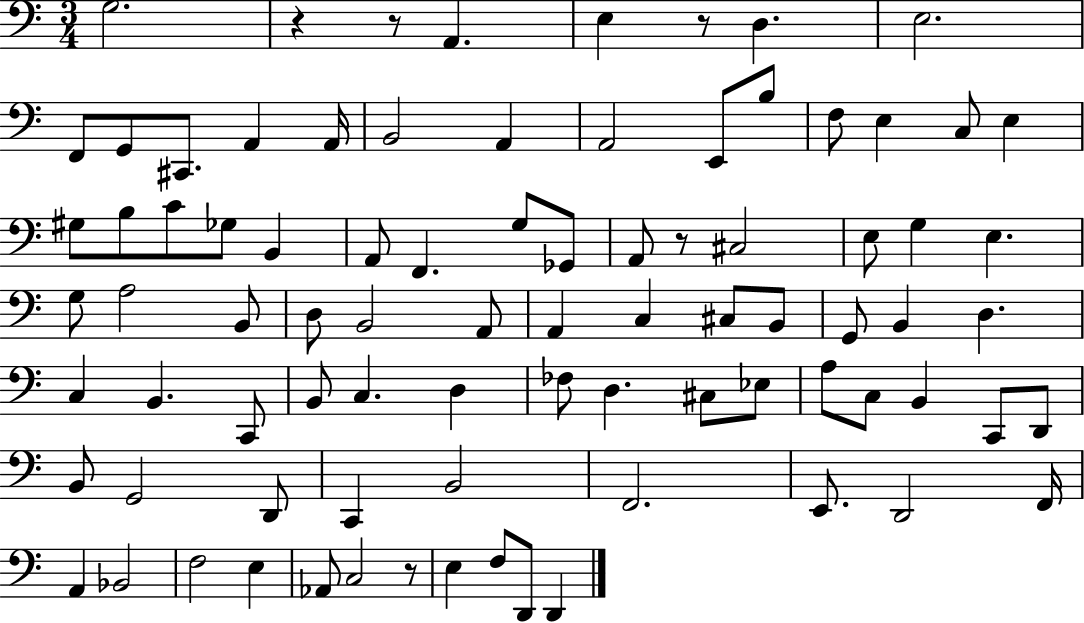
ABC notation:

X:1
T:
M:3/4
L:1/8
K:C clef=bass
G,6 | z2 z A,,3 | E,2 z D,3 | E,6 |
F,, G,, ^C,,3/2 A,,2 A,,/2 | B,,4 A,,2 | A,,4 E,, B, | F, E,2 C, E,2 |
^G, B, C _G, B,,2 | A,, F,,3 G, _G,, | A,, z ^C,4 | E, G,2 E,3 |
G, A,4 B,, | D, B,,4 A,, | A,,2 C,2 ^C, B,, | G,, B,,2 D,3 |
C,2 B,,3 C,, | B,, C,3 D,2 | _F, D,3 ^C, _E, | A, C, B,,2 C,, D,, |
B,, G,,4 D,, | C,,2 B,,4 | F,,6 | E,,3/2 D,,4 F,,/2 |
A,,2 _B,,4 | F,4 E,2 | _A,, C,4 z | E,2 F, D,, D,,2 |]